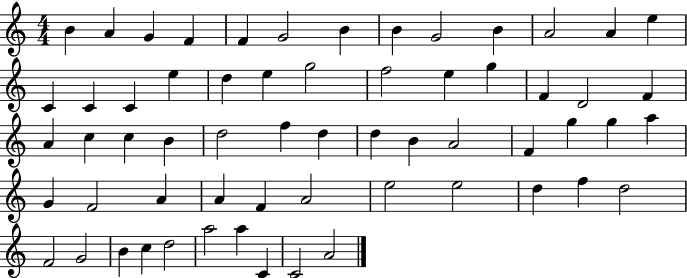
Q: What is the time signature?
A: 4/4